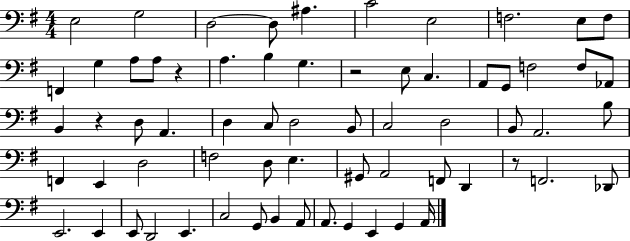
{
  \clef bass
  \numericTimeSignature
  \time 4/4
  \key g \major
  e2 g2 | d2~ d8 ais4. | c'2 e2 | f2. e8 f8 | \break f,4 g4 a8 a8 r4 | a4. b4 g4. | r2 e8 c4. | a,8 g,8 f2 f8 aes,8 | \break b,4 r4 d8 a,4. | d4 c8 d2 b,8 | c2 d2 | b,8 a,2. b8 | \break f,4 e,4 d2 | f2 d8 e4. | gis,8 a,2 f,8 d,4 | r8 f,2. des,8 | \break e,2. e,4 | e,8 d,2 e,4. | c2 g,8 b,4 a,8 | a,8. g,4 e,4 g,4 a,16 | \break \bar "|."
}